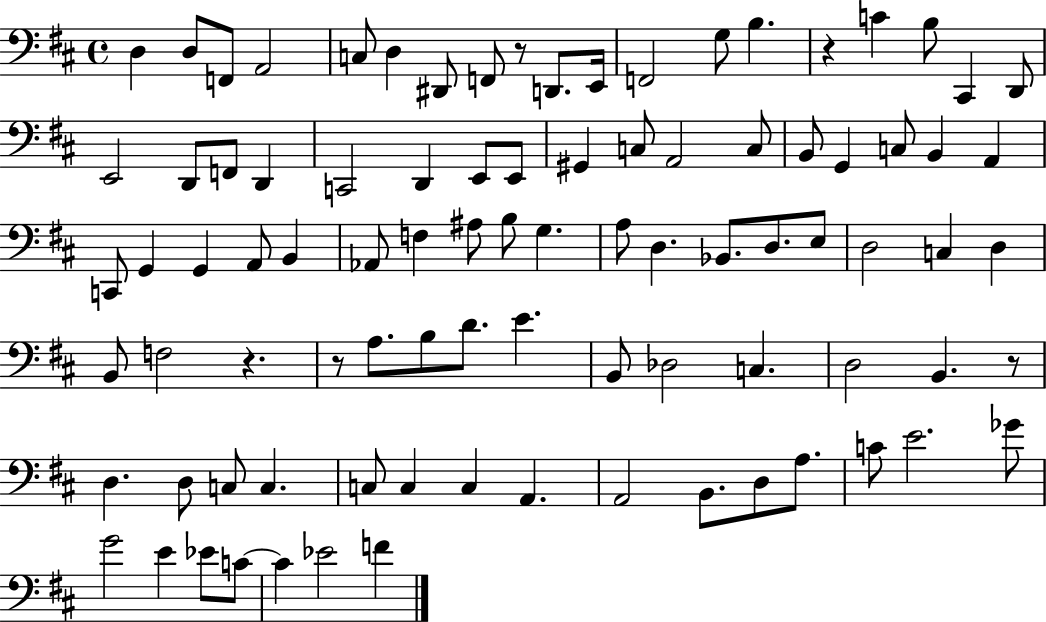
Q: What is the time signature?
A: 4/4